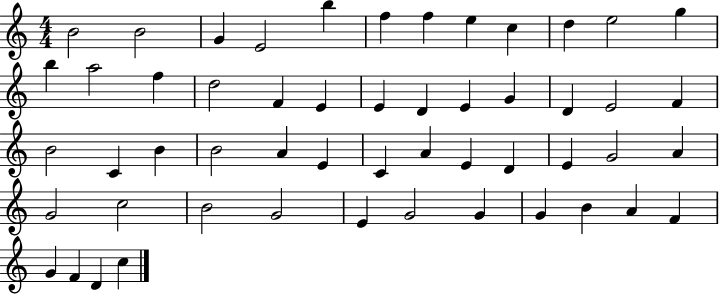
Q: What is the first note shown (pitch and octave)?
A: B4